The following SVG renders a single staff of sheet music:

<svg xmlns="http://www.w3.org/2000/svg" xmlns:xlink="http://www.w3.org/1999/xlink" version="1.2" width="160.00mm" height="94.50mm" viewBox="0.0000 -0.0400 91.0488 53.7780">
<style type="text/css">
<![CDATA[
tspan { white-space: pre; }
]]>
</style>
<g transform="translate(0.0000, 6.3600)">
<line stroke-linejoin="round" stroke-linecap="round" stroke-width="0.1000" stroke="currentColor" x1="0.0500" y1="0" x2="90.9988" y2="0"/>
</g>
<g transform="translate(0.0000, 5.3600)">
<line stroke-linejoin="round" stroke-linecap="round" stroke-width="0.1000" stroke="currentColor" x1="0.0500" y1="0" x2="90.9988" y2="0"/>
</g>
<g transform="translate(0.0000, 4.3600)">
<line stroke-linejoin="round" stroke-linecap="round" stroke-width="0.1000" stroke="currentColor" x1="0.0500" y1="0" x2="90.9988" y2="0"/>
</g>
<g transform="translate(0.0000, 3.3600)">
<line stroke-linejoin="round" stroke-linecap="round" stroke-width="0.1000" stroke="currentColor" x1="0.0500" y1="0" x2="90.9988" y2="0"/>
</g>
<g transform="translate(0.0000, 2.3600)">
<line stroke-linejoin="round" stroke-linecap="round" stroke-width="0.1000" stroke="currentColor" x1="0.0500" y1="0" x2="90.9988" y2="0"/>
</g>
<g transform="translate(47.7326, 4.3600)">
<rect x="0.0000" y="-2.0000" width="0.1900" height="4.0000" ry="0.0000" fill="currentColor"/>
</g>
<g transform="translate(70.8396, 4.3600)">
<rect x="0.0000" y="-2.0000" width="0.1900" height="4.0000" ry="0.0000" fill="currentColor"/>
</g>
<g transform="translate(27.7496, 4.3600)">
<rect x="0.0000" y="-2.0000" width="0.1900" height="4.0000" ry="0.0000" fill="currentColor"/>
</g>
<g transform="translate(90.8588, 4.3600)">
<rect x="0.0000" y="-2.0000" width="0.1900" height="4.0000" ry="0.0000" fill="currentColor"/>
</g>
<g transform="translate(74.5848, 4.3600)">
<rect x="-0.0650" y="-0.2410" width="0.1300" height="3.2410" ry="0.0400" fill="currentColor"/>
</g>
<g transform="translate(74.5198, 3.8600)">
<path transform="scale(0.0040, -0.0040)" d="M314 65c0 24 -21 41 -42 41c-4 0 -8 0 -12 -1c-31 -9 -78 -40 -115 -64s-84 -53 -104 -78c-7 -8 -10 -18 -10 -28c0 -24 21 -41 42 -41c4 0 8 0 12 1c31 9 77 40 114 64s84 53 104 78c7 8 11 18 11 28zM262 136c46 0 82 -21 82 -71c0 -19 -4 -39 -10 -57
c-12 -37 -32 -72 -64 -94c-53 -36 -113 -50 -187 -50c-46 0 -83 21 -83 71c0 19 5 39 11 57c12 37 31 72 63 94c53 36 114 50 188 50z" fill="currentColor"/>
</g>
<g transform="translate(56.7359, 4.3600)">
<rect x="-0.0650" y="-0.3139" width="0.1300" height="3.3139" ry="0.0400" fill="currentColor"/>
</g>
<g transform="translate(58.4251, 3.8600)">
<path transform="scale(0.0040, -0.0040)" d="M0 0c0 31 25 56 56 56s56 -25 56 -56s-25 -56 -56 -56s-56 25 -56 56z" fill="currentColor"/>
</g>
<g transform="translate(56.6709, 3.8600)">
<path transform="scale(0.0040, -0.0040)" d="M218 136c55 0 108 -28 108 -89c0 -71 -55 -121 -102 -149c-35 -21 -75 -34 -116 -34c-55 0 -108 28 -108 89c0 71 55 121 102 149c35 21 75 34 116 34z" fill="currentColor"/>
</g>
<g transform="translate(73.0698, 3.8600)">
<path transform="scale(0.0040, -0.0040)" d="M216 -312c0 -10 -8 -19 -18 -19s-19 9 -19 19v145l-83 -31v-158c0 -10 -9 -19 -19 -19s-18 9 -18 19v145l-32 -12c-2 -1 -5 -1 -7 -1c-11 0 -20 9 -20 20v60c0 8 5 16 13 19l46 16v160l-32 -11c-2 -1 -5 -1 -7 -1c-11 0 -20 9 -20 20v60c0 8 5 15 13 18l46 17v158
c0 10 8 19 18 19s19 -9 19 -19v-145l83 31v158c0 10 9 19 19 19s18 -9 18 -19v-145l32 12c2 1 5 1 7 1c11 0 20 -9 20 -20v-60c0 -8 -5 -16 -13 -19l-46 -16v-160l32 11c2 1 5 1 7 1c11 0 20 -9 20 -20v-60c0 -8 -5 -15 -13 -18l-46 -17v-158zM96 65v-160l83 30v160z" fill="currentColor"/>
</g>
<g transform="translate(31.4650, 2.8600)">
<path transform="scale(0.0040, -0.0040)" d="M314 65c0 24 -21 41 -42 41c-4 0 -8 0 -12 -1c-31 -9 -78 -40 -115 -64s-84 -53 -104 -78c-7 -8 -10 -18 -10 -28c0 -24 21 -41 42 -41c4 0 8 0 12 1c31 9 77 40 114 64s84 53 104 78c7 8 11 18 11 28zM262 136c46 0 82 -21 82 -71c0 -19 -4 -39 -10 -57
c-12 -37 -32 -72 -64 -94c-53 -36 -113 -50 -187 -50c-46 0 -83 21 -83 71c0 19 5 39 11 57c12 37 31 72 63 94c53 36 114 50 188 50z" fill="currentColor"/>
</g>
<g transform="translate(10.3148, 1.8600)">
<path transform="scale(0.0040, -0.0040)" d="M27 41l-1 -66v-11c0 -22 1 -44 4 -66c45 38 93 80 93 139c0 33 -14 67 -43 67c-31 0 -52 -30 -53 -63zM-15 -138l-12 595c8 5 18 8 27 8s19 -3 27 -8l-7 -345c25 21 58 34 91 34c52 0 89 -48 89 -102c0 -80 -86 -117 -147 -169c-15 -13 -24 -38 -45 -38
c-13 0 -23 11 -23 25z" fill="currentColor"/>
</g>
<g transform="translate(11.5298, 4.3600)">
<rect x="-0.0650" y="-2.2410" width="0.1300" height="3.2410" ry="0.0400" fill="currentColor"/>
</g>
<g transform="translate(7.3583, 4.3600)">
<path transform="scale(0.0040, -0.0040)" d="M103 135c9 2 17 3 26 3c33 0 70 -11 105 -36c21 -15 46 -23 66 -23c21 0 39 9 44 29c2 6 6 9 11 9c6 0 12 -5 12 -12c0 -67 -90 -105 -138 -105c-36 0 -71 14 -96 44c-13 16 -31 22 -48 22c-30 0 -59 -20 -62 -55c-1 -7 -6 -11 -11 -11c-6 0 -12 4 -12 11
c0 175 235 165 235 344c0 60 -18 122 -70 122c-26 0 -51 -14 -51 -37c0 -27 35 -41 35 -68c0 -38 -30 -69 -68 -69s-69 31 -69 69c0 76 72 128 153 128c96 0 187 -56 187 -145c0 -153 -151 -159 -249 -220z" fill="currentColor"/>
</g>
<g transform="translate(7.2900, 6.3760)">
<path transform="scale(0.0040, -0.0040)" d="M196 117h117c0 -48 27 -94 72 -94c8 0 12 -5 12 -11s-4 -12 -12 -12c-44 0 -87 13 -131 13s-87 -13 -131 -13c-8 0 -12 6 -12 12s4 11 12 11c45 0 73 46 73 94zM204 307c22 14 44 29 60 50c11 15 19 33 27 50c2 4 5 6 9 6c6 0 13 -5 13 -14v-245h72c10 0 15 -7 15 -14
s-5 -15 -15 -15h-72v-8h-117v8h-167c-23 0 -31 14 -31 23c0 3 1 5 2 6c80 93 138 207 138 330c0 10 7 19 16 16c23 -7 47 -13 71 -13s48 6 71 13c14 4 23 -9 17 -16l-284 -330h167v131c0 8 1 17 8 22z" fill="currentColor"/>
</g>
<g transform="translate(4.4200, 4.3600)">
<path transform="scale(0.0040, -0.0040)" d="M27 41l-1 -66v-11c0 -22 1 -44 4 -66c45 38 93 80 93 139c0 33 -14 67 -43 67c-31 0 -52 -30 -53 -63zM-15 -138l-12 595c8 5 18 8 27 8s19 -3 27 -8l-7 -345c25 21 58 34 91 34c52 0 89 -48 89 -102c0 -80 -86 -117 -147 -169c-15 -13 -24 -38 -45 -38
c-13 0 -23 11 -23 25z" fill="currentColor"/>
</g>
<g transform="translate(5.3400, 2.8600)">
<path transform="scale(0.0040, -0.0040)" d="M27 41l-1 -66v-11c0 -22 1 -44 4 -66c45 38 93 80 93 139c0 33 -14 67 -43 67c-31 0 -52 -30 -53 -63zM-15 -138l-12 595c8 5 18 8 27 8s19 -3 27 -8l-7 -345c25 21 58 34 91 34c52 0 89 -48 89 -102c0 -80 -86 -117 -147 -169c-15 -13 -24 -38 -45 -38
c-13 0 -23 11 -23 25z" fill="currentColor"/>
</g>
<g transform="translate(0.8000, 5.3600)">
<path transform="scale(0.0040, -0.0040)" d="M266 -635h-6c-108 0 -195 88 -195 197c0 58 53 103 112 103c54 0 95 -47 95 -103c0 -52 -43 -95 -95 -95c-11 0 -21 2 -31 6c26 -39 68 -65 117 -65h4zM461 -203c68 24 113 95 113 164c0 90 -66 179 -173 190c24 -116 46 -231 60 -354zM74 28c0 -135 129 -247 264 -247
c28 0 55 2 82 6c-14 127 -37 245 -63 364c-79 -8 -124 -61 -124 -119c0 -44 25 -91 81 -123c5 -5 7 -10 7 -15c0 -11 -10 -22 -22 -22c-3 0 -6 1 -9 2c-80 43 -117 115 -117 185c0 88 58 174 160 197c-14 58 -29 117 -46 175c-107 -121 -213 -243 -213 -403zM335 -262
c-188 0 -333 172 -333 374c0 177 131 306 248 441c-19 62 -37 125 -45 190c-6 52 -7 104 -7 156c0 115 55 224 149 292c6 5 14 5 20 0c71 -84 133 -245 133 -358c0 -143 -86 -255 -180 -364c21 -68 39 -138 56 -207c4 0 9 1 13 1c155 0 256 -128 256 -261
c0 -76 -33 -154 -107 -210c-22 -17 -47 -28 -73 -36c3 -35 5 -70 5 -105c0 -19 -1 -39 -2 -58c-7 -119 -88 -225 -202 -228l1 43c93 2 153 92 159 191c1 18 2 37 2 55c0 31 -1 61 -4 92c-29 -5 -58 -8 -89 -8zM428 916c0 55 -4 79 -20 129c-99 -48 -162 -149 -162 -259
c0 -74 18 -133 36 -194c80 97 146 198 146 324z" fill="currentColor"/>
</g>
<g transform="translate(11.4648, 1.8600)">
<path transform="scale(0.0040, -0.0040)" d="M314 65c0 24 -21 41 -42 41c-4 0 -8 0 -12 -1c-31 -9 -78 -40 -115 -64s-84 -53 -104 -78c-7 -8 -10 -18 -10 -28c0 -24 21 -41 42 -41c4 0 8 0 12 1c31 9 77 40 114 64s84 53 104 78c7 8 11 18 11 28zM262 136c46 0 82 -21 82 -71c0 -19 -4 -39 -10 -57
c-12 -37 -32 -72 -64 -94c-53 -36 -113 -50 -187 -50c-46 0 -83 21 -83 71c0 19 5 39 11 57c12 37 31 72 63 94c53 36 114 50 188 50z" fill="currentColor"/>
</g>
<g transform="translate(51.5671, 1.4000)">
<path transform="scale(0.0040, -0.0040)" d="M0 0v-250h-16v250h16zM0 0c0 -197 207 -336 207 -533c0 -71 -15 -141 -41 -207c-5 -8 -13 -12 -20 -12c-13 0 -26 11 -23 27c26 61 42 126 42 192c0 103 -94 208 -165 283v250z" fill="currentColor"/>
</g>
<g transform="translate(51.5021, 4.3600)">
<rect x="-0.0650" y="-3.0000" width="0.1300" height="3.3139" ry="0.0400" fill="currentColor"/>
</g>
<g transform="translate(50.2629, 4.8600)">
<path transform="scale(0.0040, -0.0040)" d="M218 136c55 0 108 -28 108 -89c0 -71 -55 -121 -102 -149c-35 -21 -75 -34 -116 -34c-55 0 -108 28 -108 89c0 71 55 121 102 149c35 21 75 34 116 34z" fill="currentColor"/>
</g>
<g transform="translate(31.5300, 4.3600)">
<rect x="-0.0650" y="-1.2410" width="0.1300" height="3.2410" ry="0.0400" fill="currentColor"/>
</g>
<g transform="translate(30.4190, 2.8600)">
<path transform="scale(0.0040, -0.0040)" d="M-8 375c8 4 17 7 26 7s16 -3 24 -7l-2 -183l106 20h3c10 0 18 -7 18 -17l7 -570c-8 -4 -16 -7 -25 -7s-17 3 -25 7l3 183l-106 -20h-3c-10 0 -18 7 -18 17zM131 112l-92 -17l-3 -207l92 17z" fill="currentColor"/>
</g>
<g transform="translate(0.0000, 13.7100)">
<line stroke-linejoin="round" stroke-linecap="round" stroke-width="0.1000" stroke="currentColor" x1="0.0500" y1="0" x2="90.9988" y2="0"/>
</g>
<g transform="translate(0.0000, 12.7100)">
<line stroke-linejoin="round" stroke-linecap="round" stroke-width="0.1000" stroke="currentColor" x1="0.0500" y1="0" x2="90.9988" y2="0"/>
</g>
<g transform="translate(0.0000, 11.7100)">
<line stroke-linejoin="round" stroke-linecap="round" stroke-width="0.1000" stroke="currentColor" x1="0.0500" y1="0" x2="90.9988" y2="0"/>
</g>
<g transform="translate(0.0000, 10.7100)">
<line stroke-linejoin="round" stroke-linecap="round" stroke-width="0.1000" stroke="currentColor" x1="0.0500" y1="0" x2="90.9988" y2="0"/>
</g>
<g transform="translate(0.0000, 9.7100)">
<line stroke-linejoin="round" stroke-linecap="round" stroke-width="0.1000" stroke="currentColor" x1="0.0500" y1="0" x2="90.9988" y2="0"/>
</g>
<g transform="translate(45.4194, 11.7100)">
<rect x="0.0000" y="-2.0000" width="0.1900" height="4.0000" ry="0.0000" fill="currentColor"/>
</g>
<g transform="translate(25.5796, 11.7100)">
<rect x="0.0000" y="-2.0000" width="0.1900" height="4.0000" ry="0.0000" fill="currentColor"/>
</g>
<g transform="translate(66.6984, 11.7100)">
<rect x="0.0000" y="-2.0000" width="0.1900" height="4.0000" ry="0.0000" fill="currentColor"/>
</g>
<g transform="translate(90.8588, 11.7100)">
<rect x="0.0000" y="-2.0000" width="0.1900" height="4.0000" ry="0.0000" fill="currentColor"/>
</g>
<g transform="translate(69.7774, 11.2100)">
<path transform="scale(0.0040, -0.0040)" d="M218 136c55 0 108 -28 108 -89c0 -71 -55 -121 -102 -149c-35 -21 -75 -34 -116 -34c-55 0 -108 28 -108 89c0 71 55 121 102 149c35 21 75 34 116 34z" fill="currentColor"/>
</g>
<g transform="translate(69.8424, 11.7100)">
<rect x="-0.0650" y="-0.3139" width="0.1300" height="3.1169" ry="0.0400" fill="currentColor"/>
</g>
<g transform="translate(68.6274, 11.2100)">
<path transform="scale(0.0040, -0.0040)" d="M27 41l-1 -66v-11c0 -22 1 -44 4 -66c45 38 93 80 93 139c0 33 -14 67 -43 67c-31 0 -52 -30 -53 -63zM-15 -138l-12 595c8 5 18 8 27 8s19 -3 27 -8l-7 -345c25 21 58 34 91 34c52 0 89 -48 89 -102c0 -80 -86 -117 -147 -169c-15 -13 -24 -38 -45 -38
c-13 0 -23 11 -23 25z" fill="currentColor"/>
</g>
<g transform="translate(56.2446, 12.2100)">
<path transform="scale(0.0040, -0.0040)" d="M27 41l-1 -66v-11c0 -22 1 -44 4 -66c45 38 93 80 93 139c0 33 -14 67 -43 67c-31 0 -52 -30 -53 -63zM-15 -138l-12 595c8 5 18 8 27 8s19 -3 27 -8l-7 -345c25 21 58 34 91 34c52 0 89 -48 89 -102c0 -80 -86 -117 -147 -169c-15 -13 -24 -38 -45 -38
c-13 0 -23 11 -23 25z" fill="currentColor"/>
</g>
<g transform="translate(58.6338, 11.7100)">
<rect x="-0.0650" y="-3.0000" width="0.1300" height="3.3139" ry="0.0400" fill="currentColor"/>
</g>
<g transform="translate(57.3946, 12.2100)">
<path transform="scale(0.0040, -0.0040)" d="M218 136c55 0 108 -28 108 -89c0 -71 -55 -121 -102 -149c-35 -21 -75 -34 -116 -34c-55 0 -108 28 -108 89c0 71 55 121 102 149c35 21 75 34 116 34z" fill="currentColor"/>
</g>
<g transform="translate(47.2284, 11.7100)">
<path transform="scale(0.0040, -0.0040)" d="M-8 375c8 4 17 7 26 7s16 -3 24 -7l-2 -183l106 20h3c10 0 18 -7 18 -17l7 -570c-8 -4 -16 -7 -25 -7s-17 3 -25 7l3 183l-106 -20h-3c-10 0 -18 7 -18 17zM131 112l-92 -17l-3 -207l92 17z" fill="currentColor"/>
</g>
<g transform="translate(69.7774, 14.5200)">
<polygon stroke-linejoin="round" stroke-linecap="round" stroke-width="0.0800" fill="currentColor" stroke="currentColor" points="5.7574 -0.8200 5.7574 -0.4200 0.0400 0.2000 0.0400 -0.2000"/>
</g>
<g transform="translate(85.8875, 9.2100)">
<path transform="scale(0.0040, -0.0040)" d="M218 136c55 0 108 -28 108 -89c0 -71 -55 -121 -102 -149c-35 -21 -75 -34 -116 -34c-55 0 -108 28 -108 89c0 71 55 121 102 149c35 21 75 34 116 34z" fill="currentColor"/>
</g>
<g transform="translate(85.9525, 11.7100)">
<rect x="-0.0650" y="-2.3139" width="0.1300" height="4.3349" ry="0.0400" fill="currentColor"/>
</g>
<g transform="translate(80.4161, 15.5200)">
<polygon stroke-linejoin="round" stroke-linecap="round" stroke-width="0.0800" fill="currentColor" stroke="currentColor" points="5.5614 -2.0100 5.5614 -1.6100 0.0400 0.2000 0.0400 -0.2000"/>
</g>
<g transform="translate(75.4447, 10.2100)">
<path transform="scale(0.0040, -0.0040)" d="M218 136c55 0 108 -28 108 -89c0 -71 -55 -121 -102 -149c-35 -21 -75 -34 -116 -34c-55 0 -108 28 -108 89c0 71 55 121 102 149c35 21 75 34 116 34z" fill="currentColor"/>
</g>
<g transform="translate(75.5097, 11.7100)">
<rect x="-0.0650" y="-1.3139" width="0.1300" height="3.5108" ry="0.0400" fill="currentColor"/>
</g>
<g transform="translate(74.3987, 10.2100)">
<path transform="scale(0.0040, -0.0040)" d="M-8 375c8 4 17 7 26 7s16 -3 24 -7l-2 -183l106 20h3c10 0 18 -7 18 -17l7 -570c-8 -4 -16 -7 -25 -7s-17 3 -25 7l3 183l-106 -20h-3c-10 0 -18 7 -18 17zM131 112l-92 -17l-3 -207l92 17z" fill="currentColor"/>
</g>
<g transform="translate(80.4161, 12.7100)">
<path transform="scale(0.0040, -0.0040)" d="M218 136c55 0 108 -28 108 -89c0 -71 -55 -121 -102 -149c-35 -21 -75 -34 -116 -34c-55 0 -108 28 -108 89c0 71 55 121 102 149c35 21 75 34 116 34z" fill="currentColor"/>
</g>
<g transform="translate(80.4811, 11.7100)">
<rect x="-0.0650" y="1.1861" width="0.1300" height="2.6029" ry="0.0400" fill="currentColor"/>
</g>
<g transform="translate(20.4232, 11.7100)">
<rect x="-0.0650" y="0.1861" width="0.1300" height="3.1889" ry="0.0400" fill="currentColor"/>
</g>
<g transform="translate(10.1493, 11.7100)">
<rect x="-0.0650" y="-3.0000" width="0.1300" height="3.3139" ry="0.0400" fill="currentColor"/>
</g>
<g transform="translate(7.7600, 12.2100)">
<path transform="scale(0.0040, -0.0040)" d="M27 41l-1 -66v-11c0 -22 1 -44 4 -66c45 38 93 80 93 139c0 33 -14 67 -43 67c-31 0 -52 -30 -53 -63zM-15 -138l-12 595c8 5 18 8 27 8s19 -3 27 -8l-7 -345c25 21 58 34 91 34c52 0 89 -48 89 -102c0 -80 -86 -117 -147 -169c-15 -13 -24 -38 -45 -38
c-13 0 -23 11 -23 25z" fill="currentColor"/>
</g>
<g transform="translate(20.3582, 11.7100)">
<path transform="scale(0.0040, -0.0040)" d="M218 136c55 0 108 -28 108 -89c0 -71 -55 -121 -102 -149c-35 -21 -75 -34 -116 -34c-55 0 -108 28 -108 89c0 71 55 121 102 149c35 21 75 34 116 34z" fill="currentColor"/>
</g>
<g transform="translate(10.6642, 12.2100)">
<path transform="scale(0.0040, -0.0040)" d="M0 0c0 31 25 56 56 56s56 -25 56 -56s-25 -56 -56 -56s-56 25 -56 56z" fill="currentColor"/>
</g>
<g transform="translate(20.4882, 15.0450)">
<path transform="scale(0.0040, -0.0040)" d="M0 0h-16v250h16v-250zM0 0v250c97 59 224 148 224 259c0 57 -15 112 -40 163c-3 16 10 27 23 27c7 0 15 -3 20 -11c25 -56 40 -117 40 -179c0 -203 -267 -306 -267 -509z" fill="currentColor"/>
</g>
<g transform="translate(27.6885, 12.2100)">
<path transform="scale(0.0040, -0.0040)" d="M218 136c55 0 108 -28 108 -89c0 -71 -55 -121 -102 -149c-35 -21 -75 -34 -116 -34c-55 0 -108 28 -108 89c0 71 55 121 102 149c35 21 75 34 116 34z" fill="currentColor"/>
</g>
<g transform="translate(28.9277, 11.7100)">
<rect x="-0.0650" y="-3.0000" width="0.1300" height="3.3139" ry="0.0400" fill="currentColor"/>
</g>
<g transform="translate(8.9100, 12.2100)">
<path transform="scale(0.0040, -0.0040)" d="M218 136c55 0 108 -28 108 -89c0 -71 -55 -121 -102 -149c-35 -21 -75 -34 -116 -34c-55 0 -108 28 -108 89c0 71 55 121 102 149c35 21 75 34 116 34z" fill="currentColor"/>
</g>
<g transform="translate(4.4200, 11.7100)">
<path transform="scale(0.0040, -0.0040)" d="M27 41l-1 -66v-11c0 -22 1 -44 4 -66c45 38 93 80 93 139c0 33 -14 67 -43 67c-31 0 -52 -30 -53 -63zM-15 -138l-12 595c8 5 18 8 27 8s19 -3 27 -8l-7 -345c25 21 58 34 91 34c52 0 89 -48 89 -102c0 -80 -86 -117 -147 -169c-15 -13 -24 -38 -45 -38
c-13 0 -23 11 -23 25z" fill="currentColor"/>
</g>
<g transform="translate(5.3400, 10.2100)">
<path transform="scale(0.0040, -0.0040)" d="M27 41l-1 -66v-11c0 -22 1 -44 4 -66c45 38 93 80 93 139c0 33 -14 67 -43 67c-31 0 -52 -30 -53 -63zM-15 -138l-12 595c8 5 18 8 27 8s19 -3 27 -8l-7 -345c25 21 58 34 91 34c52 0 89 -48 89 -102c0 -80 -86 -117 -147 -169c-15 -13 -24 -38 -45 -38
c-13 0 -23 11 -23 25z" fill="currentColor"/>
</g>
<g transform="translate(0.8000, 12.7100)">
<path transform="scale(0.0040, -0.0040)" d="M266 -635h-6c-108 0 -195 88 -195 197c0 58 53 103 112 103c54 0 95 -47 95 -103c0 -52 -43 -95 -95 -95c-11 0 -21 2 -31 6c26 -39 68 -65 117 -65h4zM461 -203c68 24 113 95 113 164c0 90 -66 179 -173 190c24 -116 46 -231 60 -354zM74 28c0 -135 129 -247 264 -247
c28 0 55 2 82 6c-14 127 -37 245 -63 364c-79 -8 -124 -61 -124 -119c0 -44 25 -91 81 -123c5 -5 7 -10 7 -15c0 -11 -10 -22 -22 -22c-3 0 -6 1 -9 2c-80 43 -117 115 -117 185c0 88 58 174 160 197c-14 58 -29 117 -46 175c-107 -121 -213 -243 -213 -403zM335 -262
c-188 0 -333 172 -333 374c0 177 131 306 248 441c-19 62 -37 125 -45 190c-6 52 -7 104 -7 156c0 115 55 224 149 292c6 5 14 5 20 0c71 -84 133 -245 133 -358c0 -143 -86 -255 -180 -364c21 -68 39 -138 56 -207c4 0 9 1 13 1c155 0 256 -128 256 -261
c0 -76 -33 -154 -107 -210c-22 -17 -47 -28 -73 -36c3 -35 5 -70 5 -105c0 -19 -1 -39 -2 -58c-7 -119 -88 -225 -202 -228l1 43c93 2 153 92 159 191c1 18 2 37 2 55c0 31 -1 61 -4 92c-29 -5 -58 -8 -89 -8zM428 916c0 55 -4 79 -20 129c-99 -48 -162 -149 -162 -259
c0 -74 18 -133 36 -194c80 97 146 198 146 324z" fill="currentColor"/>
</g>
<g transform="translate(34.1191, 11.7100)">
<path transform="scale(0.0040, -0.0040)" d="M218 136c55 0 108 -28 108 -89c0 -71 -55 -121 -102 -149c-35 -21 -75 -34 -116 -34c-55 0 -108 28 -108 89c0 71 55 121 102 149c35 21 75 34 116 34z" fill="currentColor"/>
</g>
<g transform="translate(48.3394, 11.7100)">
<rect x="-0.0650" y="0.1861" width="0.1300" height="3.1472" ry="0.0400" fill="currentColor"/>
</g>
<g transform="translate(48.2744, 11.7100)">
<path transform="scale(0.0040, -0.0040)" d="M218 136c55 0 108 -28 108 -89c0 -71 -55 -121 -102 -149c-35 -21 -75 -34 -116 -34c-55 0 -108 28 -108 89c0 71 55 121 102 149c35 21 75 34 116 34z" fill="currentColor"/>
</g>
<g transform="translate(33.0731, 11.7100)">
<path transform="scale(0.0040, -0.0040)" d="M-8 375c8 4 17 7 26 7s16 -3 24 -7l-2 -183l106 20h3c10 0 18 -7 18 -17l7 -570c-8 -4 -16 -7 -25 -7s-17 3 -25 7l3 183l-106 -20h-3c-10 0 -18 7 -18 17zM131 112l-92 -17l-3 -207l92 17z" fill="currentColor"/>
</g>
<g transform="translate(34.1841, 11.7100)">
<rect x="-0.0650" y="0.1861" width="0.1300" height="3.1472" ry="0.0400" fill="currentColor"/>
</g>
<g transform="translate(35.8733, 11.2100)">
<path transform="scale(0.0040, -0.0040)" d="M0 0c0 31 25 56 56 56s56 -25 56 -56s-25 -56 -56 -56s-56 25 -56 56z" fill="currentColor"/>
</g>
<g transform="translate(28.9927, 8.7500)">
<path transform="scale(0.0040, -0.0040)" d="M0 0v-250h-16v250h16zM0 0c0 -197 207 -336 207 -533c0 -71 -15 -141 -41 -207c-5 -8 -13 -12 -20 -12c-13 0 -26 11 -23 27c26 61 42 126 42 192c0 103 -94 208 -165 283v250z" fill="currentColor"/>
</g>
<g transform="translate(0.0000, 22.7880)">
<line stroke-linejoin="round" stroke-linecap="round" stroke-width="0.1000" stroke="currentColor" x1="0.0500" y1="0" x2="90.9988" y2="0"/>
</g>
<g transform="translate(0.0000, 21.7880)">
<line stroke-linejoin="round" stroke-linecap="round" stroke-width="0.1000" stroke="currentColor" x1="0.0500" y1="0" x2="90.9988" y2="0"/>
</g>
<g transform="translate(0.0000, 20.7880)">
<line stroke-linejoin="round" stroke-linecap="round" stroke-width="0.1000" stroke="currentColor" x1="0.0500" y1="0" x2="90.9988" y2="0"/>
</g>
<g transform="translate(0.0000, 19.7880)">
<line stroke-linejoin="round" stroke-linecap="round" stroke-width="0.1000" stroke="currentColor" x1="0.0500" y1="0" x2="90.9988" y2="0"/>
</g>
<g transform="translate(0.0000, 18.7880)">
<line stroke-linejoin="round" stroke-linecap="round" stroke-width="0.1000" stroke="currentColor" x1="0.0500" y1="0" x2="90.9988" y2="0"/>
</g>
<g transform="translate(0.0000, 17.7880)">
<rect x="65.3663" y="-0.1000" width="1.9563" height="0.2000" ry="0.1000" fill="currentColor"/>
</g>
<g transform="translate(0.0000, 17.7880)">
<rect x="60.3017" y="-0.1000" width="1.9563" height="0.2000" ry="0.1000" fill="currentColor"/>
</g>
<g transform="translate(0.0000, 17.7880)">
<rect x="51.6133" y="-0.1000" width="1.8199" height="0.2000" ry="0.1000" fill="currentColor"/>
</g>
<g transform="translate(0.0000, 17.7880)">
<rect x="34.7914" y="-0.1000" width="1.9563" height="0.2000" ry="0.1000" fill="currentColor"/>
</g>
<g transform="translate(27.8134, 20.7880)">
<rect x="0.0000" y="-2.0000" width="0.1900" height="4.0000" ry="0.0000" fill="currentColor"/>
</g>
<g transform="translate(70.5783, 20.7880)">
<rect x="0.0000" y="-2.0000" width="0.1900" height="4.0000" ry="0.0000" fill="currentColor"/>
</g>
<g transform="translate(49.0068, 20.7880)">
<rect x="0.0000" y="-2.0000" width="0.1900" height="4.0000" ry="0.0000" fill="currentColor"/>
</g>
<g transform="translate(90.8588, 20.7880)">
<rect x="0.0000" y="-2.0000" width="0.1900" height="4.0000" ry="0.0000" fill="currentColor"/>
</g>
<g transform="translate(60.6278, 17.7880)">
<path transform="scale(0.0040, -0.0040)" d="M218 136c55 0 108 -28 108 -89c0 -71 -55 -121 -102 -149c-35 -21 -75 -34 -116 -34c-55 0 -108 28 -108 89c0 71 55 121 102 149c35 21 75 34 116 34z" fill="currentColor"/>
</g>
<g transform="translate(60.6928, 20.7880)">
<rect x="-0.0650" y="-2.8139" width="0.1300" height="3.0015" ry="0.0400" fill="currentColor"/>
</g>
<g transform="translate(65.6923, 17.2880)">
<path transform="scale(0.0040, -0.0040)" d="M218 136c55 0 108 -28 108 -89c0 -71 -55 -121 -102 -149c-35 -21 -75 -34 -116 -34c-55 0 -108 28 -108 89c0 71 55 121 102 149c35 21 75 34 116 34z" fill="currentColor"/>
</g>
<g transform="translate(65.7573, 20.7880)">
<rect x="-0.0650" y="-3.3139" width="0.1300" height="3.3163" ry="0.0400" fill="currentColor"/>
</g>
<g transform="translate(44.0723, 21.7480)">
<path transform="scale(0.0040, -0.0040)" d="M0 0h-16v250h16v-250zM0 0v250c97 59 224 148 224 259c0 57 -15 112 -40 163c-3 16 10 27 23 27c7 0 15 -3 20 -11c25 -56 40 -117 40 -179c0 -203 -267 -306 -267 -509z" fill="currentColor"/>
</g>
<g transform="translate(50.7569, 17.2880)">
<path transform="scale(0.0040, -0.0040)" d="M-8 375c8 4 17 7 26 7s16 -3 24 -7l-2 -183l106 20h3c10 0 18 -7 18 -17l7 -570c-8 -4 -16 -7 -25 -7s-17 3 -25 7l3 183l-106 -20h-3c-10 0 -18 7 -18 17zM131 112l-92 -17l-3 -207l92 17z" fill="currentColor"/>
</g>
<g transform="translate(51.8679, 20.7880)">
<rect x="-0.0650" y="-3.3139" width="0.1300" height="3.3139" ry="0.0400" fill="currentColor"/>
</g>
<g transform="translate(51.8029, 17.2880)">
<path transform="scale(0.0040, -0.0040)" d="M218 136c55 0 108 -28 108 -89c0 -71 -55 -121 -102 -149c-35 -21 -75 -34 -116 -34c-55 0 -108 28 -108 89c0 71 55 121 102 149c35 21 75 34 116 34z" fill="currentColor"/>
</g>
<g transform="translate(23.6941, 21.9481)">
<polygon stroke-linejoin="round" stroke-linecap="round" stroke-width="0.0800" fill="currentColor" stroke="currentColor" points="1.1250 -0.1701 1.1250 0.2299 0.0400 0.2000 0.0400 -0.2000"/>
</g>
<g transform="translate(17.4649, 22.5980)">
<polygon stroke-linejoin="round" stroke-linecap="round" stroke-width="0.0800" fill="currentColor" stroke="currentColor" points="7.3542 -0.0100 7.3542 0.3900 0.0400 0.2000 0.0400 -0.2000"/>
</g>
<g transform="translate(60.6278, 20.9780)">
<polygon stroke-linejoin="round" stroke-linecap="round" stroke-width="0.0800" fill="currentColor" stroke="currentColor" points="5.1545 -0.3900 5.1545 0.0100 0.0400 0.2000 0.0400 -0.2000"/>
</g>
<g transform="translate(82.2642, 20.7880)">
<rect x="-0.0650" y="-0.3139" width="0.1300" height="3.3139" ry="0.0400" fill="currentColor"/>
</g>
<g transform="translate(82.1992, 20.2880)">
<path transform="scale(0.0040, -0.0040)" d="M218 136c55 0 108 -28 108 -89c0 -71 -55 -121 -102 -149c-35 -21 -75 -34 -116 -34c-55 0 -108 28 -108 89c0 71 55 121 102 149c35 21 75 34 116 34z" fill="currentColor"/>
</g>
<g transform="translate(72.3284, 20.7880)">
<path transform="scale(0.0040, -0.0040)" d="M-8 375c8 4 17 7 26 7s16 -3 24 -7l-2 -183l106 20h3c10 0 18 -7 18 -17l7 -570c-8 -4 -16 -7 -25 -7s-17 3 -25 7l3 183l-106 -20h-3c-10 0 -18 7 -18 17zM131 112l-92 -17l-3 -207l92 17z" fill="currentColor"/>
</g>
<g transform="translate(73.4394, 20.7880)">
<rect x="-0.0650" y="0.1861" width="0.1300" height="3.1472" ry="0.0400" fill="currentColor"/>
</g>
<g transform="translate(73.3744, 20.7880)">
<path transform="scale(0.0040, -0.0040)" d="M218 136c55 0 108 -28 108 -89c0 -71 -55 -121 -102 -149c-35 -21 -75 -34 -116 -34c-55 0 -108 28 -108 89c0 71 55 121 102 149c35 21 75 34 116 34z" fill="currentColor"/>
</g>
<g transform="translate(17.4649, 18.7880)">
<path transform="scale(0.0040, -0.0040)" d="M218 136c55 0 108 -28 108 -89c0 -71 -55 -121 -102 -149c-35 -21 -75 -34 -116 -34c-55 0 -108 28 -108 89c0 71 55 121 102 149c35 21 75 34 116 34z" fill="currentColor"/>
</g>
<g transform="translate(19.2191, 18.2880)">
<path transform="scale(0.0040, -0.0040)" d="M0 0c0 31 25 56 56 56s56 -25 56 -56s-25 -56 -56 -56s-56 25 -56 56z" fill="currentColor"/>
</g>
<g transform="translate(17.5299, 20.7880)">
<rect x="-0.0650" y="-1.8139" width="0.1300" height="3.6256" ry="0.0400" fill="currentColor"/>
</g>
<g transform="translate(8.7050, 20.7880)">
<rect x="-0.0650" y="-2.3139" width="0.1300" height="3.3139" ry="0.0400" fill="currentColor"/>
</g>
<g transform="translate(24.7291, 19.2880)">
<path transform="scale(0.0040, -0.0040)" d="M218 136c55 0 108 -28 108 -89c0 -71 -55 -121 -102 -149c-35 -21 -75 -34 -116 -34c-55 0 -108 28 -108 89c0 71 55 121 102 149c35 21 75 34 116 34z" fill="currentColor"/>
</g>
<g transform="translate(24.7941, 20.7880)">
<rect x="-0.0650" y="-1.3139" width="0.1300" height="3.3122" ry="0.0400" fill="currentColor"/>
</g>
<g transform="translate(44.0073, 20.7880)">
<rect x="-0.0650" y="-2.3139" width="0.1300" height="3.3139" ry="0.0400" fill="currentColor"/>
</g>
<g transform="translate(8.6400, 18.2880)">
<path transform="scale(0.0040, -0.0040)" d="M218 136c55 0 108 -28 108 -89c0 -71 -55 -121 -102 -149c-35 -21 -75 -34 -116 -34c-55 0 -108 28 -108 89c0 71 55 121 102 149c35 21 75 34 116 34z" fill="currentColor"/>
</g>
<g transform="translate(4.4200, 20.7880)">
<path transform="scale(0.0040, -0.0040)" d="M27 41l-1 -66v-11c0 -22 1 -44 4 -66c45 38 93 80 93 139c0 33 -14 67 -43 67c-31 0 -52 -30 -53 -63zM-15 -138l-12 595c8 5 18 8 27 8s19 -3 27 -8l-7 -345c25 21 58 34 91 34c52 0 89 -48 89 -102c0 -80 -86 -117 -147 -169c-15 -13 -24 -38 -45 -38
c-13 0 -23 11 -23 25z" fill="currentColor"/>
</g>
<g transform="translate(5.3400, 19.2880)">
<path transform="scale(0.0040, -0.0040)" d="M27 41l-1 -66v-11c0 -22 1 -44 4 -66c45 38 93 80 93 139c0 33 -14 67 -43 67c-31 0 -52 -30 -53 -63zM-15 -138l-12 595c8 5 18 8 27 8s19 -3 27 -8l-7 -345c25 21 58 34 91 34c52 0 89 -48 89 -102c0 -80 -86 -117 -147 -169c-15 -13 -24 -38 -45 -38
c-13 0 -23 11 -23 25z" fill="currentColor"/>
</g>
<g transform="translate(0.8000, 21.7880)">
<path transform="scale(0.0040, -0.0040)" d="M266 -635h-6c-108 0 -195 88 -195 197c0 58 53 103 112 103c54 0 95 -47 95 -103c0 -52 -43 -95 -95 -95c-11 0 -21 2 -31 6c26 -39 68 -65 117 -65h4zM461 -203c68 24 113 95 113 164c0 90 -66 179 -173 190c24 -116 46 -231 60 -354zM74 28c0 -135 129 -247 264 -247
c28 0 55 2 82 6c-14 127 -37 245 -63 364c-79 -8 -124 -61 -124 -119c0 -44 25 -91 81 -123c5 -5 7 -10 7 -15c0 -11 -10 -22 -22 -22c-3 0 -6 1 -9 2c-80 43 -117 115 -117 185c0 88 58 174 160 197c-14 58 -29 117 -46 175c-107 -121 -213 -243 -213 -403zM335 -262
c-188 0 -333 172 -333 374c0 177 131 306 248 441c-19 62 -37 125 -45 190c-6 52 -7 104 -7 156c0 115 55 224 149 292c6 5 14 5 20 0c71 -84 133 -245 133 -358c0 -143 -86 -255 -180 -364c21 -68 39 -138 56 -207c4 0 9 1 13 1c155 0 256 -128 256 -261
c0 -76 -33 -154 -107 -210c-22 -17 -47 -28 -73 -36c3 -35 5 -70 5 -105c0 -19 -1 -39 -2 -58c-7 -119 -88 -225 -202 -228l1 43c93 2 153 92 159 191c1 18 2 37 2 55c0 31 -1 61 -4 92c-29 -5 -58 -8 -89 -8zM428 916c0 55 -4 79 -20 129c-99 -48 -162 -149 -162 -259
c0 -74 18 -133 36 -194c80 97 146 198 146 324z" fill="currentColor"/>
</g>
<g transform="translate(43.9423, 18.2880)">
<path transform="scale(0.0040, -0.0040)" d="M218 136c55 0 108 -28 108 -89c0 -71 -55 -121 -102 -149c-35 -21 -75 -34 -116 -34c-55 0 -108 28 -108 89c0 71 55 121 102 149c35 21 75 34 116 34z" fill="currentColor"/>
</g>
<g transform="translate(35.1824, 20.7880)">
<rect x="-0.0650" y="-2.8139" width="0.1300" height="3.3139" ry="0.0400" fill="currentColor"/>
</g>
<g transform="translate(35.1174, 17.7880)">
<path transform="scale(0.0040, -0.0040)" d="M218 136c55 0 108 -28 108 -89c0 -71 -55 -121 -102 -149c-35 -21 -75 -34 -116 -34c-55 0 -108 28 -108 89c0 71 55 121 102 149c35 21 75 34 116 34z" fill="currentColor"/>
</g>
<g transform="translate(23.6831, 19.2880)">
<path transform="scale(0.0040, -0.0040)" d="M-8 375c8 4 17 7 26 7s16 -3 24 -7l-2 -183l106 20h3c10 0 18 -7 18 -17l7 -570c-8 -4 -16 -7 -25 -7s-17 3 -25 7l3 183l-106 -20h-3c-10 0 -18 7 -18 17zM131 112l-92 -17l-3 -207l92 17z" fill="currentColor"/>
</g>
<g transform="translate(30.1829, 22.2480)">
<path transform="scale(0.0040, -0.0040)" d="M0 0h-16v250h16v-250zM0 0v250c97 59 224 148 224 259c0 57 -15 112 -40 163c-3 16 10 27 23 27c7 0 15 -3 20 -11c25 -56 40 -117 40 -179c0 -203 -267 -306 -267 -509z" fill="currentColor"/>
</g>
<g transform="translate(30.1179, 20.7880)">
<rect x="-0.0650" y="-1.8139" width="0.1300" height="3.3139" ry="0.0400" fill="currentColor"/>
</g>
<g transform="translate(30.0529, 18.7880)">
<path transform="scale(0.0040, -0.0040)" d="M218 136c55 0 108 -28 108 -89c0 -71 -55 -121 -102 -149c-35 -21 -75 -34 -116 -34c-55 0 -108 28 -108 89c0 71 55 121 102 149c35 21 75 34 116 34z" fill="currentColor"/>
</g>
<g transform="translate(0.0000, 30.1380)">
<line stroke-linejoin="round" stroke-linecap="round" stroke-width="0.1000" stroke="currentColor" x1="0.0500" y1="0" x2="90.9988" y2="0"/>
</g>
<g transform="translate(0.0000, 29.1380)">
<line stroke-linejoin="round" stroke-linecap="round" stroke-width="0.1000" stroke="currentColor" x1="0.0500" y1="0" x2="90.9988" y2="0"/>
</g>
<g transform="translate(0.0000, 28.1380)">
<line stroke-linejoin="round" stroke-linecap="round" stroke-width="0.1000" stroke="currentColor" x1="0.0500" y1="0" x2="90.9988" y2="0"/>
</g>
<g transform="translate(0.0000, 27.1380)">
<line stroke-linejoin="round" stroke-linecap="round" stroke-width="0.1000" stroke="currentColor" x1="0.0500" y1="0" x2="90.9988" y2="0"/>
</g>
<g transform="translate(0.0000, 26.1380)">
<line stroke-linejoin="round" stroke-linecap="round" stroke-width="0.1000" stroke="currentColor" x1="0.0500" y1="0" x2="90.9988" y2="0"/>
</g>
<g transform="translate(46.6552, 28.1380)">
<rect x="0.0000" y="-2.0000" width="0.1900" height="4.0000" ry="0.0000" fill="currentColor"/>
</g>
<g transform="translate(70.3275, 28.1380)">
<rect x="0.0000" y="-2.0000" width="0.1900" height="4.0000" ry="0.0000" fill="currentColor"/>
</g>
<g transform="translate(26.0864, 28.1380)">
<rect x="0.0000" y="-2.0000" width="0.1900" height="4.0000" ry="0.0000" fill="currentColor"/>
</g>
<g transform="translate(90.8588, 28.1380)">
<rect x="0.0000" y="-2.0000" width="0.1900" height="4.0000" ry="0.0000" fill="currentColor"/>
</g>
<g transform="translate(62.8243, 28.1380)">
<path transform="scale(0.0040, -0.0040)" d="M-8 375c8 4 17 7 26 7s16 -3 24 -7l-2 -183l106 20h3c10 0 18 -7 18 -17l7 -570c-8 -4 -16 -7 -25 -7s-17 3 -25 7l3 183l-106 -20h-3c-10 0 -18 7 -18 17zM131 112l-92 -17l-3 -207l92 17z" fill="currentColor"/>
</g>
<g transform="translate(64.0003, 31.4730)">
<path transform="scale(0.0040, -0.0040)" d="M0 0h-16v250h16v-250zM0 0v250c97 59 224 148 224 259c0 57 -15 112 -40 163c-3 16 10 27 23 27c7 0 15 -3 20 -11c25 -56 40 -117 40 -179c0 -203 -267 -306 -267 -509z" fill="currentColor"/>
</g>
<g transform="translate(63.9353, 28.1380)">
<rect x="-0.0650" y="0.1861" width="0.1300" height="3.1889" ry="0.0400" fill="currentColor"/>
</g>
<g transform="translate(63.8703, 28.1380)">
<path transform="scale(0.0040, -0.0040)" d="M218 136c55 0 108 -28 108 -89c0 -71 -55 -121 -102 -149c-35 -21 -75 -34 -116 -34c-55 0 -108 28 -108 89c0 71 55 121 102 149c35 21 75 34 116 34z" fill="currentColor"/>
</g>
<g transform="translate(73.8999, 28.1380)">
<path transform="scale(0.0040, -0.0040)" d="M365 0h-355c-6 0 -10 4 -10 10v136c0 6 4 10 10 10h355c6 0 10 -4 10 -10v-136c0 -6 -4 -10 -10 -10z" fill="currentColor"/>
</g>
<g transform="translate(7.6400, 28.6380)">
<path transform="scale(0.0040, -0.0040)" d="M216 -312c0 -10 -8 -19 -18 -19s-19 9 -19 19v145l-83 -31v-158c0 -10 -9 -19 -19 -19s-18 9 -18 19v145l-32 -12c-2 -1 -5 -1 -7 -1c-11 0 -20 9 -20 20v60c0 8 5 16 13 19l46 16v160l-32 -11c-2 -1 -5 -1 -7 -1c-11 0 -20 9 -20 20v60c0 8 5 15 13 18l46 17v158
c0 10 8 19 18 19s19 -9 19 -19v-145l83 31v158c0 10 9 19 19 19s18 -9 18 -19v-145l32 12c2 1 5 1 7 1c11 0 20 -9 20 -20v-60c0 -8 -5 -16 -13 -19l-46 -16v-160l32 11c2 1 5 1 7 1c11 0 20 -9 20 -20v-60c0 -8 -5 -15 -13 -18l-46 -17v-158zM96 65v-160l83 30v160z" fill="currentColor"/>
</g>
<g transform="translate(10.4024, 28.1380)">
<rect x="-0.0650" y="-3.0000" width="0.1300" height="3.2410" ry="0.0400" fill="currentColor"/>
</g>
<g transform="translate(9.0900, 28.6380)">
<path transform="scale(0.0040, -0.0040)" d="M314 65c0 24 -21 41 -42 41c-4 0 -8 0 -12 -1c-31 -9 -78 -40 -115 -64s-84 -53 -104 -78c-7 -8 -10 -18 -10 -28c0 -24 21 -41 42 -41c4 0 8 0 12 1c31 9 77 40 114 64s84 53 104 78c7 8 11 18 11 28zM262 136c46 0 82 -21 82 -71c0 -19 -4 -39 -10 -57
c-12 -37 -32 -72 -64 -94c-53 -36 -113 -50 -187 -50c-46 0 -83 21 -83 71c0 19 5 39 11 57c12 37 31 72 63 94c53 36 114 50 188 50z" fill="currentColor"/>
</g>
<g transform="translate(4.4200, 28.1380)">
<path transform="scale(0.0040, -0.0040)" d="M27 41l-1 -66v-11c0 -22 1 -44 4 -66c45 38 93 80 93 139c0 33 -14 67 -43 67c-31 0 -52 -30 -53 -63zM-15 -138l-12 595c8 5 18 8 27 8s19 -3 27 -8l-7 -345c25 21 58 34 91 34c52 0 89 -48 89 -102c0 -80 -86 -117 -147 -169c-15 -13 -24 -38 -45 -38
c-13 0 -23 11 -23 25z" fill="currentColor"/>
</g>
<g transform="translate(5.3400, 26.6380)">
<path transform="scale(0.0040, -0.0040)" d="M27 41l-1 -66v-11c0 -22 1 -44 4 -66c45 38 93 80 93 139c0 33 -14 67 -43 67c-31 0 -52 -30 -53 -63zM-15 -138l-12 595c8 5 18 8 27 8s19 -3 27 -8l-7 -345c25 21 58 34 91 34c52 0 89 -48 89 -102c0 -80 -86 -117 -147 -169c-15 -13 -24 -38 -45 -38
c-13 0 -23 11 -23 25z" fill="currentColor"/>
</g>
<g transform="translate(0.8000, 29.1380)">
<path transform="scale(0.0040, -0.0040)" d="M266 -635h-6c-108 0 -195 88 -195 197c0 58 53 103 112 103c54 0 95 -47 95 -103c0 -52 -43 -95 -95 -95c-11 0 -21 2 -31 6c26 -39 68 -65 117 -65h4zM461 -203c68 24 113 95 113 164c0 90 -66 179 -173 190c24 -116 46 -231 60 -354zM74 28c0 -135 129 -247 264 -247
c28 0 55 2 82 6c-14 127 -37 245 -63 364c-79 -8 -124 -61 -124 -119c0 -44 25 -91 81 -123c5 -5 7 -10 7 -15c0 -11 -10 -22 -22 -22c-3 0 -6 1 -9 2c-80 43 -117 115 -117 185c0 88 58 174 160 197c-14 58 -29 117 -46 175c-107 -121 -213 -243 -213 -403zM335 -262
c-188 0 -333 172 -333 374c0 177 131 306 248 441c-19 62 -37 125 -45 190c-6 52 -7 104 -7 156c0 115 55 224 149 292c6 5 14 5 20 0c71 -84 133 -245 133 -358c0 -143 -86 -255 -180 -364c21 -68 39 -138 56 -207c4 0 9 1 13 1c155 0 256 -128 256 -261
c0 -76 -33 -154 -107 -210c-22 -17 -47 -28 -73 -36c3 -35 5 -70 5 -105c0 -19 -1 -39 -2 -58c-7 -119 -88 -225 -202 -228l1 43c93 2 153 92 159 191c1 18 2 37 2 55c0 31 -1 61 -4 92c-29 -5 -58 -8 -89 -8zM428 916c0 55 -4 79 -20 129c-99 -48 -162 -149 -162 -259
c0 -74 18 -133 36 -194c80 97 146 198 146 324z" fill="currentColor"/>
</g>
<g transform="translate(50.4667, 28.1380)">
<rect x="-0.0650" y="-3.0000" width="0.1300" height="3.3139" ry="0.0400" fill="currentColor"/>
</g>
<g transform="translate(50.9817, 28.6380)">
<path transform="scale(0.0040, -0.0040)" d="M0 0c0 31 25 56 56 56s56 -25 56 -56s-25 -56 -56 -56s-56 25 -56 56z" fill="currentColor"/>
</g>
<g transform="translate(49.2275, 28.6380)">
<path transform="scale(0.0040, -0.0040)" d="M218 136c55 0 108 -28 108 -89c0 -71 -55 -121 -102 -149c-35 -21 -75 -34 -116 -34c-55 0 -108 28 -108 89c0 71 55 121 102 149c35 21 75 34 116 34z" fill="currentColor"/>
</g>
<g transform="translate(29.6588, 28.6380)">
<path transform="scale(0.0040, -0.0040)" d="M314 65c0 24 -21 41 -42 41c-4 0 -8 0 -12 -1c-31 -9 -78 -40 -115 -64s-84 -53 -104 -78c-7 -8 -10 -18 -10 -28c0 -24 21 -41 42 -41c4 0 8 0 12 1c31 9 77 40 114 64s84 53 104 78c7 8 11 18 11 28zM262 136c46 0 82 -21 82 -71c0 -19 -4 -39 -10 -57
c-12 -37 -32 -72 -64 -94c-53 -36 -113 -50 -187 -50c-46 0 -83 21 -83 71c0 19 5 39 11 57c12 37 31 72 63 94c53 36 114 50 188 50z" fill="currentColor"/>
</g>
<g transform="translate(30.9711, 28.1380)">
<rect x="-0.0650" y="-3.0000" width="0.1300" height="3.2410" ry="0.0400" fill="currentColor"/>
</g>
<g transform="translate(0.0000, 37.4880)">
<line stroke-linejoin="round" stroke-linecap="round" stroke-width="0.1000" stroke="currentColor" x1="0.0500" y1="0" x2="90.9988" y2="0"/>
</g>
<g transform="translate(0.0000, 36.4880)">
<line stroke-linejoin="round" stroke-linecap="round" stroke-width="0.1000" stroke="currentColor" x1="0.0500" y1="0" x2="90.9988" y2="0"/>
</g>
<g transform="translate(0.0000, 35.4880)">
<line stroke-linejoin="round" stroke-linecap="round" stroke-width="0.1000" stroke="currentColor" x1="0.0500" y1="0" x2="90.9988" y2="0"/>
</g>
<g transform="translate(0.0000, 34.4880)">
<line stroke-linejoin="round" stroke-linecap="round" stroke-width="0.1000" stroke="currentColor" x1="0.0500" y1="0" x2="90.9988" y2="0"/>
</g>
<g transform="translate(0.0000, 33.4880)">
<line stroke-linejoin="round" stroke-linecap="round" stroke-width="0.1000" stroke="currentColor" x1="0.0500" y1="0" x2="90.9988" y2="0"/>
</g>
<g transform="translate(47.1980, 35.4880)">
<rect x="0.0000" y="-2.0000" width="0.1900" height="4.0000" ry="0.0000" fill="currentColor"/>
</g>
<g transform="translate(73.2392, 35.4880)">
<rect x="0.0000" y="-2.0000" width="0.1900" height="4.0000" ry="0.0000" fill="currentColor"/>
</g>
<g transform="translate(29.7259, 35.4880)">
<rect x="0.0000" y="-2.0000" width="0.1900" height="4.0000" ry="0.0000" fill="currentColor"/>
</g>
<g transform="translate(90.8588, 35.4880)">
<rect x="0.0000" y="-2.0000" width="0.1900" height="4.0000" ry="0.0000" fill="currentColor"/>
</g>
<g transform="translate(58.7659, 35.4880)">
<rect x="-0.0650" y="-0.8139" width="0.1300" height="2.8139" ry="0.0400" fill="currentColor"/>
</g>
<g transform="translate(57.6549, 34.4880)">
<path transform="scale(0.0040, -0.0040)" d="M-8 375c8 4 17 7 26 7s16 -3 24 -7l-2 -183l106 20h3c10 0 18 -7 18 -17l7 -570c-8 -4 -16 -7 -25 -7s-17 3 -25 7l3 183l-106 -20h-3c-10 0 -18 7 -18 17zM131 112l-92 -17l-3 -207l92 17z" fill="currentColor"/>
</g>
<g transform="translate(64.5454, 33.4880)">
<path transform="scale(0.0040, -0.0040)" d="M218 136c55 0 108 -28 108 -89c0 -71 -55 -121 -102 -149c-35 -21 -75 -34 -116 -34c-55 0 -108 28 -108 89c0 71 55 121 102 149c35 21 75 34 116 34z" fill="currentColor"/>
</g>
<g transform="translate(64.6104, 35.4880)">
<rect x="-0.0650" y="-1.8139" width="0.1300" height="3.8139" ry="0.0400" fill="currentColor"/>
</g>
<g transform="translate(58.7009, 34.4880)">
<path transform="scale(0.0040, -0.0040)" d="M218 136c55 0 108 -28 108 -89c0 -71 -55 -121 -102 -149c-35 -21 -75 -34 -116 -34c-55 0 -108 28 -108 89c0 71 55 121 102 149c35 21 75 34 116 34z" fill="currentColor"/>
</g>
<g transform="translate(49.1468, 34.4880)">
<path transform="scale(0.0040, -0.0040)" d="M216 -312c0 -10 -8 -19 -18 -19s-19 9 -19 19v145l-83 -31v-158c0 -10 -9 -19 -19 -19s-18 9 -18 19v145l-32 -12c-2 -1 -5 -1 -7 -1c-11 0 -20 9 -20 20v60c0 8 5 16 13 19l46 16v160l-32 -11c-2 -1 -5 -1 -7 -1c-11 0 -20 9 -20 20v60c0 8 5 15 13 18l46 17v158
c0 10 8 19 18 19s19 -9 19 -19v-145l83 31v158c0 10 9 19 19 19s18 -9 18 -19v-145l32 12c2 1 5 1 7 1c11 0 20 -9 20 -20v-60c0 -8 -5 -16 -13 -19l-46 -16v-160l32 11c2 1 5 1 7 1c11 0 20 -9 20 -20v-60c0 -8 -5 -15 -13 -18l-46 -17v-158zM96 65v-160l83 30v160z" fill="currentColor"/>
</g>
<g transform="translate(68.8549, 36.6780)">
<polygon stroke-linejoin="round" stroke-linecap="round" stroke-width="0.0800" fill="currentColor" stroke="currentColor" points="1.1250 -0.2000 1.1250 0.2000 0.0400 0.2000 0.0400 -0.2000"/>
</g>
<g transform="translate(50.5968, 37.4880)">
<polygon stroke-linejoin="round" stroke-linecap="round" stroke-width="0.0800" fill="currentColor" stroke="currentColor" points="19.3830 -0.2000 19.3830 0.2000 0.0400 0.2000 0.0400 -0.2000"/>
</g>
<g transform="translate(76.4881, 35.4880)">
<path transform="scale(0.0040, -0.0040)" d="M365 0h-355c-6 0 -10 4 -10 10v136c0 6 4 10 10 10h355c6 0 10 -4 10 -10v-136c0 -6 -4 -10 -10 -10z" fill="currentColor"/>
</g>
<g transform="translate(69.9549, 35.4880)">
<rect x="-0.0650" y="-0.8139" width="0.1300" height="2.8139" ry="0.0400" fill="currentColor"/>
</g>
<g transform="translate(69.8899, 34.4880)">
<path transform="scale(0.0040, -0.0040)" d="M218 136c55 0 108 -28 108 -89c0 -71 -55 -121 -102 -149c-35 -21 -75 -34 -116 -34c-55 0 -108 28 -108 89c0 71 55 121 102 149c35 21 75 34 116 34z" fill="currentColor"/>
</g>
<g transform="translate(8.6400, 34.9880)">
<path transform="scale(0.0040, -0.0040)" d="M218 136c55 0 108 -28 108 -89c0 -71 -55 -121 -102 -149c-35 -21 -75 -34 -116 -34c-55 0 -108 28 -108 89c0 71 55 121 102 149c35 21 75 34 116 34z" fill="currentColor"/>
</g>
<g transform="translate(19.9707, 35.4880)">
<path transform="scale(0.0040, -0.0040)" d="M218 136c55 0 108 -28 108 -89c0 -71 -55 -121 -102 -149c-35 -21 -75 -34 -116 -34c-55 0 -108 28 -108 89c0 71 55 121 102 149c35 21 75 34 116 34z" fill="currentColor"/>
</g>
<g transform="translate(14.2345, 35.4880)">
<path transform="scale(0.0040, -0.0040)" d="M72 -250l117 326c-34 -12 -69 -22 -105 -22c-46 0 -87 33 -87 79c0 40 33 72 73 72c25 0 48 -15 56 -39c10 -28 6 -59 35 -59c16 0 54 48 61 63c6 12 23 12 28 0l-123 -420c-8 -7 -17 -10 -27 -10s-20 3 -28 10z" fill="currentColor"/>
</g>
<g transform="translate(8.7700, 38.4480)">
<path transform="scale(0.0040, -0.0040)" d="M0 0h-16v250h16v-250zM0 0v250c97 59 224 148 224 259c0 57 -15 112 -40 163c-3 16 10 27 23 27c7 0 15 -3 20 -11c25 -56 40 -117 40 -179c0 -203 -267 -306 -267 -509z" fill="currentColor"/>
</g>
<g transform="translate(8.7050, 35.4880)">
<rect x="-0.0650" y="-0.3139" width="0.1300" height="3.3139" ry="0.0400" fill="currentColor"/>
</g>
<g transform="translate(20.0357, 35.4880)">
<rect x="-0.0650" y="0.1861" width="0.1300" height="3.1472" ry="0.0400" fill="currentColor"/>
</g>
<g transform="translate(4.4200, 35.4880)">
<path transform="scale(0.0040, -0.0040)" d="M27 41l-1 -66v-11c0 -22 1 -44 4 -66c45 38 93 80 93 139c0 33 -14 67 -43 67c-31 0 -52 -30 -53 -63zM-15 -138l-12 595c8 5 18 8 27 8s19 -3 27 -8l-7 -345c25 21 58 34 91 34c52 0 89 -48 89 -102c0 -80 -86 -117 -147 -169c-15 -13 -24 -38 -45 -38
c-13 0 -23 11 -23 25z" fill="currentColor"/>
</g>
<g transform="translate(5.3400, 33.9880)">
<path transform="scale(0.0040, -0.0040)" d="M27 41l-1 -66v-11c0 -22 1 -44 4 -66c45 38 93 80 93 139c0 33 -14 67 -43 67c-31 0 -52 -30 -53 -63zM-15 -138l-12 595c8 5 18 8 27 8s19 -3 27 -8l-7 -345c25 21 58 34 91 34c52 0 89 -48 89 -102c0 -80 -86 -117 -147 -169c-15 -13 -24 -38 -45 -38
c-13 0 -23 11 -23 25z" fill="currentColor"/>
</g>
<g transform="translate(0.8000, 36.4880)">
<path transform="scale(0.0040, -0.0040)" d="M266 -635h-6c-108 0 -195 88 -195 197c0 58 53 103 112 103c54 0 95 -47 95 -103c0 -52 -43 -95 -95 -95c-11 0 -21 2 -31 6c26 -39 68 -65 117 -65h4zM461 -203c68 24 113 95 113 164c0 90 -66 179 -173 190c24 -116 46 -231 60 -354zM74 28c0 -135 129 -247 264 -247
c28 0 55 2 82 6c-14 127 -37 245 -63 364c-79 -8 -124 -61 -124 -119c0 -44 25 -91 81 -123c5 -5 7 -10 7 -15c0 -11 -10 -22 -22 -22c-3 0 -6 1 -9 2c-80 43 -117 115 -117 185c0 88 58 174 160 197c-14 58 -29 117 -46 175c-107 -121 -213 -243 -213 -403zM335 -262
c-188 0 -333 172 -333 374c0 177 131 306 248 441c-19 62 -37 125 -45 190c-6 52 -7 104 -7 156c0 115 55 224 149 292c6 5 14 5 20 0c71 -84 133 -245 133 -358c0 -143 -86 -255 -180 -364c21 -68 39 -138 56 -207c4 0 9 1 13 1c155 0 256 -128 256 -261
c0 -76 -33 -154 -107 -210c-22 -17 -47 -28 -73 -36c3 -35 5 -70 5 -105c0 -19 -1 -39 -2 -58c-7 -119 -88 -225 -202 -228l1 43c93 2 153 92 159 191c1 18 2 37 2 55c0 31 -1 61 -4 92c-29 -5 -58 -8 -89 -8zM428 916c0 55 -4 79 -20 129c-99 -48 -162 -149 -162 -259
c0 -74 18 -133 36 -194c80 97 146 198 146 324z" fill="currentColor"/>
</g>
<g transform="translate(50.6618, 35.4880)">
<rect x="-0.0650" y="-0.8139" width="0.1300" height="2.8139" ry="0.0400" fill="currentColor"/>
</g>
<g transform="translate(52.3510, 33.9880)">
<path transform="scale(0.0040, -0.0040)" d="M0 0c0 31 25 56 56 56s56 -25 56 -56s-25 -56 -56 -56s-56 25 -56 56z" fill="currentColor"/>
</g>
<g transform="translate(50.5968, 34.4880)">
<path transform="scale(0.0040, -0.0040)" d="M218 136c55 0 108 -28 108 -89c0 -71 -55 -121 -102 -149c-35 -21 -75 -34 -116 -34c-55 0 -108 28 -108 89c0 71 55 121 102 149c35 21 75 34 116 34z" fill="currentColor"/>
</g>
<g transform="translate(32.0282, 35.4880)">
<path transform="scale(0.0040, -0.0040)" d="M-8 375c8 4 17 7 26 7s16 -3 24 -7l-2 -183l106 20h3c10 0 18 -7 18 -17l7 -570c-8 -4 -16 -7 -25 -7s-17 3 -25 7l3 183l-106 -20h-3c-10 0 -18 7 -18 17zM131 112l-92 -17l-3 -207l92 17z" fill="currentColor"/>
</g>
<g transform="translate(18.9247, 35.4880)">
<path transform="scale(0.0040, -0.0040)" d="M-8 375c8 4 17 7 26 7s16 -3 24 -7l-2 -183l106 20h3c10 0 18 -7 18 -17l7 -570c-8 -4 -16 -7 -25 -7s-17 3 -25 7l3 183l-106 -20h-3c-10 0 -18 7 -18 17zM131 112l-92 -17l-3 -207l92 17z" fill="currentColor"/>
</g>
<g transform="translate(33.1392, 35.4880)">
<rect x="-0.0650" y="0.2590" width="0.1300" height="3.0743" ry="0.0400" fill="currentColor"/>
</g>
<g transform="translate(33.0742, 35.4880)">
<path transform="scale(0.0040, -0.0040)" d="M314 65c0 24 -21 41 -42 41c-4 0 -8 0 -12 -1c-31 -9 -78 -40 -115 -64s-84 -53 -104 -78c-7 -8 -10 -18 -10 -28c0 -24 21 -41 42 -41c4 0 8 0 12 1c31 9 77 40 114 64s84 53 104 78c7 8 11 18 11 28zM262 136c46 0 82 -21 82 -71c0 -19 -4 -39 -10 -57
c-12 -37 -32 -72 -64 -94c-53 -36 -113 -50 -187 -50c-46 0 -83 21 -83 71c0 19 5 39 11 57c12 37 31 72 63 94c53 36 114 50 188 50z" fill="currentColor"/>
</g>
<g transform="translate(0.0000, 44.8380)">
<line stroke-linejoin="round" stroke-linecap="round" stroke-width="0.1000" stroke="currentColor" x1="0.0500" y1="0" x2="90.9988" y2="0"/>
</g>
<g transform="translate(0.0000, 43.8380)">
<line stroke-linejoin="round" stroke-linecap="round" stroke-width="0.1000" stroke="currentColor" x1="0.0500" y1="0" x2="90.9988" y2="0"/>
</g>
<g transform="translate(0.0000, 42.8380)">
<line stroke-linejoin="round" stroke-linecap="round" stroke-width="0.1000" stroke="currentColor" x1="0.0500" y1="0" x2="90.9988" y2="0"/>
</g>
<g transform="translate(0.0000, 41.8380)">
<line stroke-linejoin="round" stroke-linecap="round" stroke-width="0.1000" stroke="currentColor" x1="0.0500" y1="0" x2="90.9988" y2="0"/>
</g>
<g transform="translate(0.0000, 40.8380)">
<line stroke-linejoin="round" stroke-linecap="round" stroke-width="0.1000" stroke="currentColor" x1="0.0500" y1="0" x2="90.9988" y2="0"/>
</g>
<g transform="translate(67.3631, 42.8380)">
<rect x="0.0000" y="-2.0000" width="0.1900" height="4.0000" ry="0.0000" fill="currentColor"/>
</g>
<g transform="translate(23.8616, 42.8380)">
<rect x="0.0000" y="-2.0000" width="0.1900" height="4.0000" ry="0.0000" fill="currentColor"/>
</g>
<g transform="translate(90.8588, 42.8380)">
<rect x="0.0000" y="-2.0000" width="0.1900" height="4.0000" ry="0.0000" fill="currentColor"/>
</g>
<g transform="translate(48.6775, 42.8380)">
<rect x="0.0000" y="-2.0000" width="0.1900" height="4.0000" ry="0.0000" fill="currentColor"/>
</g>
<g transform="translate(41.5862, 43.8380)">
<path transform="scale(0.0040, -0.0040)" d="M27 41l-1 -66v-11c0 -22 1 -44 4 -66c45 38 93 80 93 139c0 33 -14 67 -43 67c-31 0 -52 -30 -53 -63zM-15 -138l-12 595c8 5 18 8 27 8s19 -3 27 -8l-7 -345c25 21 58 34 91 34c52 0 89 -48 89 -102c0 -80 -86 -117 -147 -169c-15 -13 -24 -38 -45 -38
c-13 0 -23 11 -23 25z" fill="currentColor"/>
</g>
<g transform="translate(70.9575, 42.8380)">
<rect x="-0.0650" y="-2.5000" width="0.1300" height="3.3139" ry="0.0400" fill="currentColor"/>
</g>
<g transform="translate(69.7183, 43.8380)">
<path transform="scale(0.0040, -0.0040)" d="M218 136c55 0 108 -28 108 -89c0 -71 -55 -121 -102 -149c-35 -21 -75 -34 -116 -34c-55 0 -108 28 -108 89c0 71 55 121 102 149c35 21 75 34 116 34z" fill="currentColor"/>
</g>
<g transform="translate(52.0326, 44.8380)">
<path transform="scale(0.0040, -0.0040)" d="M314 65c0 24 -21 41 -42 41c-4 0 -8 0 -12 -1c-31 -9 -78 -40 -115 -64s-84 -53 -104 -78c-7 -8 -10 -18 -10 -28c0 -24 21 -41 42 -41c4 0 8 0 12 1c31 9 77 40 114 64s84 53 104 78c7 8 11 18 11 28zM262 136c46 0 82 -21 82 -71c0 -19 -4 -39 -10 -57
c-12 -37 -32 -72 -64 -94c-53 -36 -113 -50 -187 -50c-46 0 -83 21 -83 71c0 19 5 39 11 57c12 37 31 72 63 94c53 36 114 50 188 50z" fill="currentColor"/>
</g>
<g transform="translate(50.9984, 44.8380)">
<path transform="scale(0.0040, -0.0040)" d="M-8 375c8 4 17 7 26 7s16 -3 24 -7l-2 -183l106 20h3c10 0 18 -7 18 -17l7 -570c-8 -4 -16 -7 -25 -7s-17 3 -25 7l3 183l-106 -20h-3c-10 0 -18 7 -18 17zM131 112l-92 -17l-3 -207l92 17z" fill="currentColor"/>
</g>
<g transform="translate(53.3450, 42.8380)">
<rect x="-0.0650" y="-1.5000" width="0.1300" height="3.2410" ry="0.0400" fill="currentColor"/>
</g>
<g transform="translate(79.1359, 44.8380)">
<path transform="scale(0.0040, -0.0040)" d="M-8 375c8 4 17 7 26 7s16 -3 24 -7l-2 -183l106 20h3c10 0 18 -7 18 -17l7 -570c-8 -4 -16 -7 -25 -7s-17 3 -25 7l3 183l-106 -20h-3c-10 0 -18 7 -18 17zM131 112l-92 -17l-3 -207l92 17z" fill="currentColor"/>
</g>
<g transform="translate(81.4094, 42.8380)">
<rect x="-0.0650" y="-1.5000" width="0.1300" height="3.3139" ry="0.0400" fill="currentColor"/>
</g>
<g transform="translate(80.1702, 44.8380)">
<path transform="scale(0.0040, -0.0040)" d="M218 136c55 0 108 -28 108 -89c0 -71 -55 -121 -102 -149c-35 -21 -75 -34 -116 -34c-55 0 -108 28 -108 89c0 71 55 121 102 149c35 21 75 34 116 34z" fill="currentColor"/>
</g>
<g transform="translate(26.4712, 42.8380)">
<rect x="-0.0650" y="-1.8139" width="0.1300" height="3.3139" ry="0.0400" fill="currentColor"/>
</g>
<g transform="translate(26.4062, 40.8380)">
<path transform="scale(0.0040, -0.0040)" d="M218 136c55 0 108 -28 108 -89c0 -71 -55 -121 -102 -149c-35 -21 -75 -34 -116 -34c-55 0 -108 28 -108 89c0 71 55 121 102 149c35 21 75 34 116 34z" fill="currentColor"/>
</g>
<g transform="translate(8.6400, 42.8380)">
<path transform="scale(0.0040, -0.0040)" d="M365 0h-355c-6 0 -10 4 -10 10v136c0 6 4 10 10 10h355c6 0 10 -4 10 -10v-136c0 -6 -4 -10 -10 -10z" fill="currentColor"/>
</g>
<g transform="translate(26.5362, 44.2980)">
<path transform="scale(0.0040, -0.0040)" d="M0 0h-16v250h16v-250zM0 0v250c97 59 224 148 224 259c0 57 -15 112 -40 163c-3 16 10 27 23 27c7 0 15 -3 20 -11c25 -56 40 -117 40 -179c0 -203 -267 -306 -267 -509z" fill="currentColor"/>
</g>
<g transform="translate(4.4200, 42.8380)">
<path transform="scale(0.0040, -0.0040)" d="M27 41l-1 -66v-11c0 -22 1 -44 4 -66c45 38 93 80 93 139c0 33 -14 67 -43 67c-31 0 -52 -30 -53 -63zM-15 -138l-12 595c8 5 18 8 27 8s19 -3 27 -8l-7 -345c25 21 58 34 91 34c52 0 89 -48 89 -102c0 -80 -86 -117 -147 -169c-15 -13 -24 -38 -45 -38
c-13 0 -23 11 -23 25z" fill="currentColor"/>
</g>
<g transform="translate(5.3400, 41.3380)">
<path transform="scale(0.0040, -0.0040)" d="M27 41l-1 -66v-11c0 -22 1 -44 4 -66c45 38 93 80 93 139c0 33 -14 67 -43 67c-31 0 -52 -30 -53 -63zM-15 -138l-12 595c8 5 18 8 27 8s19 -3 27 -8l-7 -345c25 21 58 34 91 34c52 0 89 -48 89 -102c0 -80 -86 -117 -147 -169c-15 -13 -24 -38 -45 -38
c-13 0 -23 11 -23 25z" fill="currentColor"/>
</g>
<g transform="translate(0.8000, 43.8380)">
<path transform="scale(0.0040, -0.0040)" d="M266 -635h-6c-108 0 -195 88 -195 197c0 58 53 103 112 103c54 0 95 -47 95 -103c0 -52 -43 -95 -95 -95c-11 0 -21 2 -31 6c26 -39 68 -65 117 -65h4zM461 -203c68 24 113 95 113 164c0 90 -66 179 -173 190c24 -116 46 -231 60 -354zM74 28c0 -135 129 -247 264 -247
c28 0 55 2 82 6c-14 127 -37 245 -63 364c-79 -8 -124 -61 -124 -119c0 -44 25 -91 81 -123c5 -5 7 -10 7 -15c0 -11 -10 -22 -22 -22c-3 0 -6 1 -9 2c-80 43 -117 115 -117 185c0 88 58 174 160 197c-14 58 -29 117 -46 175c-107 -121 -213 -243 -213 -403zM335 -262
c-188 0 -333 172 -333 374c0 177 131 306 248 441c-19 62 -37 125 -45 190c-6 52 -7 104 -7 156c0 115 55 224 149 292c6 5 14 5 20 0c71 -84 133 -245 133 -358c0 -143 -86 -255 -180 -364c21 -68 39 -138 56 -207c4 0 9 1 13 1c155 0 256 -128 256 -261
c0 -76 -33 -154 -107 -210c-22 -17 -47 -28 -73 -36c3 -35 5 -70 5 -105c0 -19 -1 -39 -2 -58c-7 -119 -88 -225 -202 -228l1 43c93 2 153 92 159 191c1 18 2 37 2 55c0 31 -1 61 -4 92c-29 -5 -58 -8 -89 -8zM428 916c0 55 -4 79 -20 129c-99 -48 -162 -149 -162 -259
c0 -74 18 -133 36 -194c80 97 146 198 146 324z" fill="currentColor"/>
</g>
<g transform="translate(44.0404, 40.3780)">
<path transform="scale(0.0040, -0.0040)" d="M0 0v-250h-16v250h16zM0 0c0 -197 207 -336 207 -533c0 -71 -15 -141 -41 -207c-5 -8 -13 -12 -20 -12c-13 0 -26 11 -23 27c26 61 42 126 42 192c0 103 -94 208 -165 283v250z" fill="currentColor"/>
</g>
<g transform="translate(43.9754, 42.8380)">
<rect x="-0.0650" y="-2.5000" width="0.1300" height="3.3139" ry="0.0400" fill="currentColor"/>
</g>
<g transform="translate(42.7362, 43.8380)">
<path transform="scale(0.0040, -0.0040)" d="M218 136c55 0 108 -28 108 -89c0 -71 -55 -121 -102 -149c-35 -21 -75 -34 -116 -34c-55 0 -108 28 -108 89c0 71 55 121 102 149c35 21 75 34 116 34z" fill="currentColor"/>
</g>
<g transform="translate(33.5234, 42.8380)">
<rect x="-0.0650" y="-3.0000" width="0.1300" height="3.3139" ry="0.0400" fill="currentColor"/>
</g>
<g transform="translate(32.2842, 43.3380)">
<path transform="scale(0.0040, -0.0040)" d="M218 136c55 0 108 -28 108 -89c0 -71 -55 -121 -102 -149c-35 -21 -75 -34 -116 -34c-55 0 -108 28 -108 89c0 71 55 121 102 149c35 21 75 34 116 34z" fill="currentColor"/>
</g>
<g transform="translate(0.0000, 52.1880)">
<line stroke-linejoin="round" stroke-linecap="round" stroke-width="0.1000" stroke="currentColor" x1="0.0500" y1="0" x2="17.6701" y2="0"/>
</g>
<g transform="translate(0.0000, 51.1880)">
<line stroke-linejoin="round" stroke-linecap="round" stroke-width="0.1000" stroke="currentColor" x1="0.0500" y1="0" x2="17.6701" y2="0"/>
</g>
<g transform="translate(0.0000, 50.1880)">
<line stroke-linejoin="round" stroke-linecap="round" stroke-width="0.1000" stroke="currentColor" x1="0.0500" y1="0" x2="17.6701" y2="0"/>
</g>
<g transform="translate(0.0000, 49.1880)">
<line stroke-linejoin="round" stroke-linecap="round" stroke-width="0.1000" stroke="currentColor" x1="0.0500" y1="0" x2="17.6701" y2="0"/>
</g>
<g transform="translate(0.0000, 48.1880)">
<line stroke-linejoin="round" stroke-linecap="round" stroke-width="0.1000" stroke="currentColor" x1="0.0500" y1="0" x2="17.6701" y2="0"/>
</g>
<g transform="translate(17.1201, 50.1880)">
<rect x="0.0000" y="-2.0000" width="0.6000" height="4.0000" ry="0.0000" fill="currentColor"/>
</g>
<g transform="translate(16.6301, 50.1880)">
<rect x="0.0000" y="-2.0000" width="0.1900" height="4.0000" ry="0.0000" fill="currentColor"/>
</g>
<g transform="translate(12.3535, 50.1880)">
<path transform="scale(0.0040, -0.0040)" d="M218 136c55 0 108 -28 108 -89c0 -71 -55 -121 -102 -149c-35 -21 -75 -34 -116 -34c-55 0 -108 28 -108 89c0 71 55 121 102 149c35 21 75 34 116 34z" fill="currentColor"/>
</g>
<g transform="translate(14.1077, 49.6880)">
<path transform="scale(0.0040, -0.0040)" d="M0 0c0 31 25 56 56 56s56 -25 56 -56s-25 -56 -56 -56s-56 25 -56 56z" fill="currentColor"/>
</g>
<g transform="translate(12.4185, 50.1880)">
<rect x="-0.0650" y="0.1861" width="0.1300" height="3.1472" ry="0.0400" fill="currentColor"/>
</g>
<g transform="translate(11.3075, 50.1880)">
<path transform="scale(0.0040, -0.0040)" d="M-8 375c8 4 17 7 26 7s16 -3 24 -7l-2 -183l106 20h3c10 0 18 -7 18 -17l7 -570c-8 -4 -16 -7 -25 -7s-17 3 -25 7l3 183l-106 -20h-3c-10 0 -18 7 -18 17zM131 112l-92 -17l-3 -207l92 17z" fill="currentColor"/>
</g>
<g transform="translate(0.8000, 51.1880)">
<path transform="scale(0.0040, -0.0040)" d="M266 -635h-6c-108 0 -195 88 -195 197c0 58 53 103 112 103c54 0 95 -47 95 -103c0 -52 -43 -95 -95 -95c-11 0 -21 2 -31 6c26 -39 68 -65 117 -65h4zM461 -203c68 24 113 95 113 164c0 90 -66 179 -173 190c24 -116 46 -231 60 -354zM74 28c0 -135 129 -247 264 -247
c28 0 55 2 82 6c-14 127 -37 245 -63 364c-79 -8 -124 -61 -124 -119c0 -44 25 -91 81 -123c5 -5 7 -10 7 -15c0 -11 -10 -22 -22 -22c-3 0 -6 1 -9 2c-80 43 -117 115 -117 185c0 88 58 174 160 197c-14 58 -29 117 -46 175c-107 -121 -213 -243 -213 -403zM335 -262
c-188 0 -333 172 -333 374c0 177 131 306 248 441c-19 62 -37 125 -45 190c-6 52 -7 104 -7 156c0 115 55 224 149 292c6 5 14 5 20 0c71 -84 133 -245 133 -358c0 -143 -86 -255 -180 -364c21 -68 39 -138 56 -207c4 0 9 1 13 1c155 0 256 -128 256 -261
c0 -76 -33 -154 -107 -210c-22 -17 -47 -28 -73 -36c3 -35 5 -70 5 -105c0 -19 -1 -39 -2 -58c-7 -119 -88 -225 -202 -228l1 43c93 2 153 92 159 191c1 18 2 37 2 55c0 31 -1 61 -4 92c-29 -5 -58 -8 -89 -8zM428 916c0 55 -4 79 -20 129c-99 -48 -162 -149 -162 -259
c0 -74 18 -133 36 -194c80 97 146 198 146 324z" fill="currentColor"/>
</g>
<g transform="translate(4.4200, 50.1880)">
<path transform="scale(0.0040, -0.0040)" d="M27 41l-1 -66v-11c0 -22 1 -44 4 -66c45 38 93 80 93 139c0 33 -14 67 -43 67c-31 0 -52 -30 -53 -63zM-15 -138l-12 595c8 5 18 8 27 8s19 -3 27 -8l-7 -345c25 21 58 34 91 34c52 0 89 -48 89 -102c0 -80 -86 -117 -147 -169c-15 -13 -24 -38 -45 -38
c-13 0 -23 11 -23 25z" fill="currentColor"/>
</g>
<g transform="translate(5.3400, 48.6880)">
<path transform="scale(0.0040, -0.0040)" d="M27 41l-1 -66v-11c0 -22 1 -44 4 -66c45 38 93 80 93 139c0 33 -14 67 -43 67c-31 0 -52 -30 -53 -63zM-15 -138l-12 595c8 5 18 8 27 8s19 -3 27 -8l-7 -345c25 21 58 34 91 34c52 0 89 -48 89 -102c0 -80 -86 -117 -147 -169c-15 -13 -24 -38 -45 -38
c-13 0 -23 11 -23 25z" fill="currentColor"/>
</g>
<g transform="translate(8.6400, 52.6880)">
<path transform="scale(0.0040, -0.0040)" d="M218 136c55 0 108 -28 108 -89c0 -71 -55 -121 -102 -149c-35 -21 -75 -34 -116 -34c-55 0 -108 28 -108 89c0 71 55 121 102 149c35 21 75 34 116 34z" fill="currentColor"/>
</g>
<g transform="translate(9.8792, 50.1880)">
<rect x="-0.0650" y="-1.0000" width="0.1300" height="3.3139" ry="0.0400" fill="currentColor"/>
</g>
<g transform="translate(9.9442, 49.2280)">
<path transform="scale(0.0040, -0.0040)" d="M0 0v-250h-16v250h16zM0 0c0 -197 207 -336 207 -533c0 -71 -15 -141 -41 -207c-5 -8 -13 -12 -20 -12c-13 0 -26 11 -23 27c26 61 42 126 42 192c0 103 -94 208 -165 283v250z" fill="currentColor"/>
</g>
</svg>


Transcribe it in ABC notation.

X:1
T:
M:2/4
L:1/8
K:Bb
_g4 | =e4 | A c3 | ^c4 |
_A3 B | A =B3 | =B2 _A2 | _c =e G g |
g2 f3/2 =e/2 | f a2 g | =b2 a =b | =B2 c2 |
^A4 | A4 | A3 =B | z4 |
c z =B2 | =B4 | ^d3/2 =d f =d/2 | z4 |
z4 | f A2 _G | =E4 | G2 =E2 |
D =B3 |]